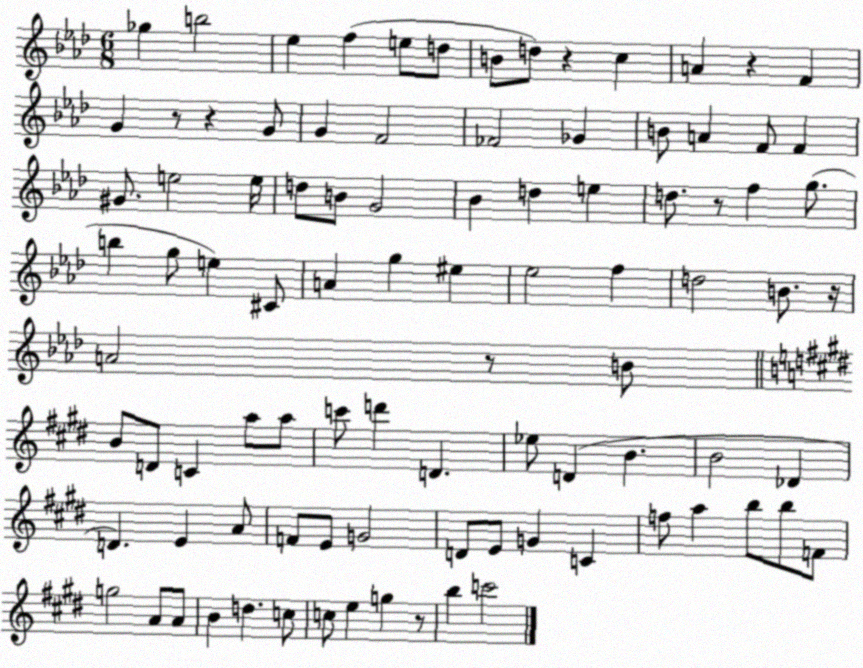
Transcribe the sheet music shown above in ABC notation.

X:1
T:
M:6/8
L:1/8
K:Ab
_g2 =b4 | e2 (f2 =e =d | =B =d) z2 c2 | =A2 z2 F2 |
G2 z z2 G | G2 F4 | _F4 _G2 | =B =A2 F F2 |
^G3/2 =e4 =e/2 | =d =B G4 | B2 =d2 =e2 | =d3/2 z f2 (g3/2 |
=b2 g =e2) ^C | =A2 g2 ^e2 | e4 f2 | =d4 =B3/2 z/2 |
=A4 z =B ||
K:E
B =D =C2 a a | =c' =d'2 =D3 | _e (=D2 B3 | B4 _D2 |
=D3) E2 A | =F E =G4 | =D E =G2 =C2 | =f a2 b b =F |
=g4 A A | B2 =d3 =c | =c e2 =g2 z | b2 =c'4 |]